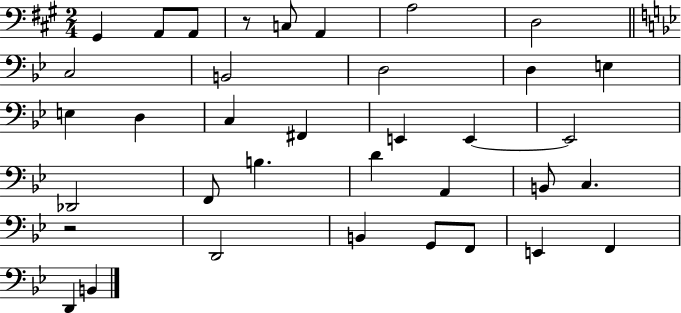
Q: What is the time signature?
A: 2/4